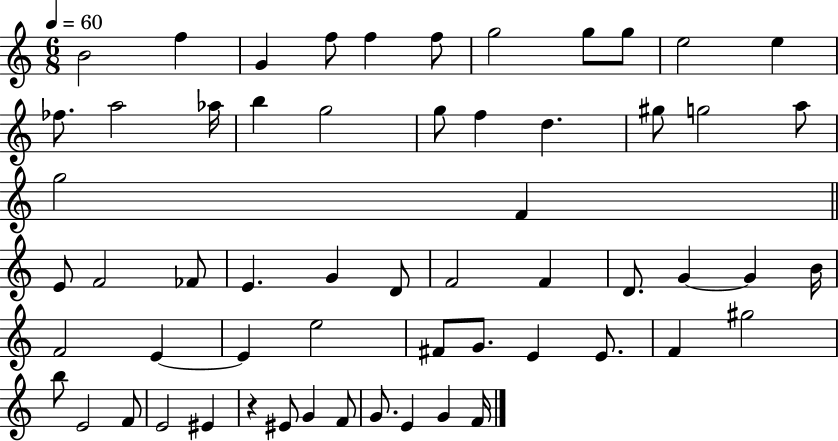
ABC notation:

X:1
T:
M:6/8
L:1/8
Q:1/4=60
K:C
B4 f2 | G2 f f2 f | g4 g g | e4 e2 |
_f3/2 a4 _a/2 | b2 g4 | g f2 d3 | ^g =g4 a |
g4 F2 ||
K:C
E F4 _F | E3 G2 D | F4 F2 | D3/2 G2- G2 B/2 |
F4 E2- | E2 e4 | ^F G3/2 E2 E3/2 | F2 ^g4 |
b E4 F | E4 ^E2 | z2 ^E G2 F | G3/2 E2 G2 F/2 |]